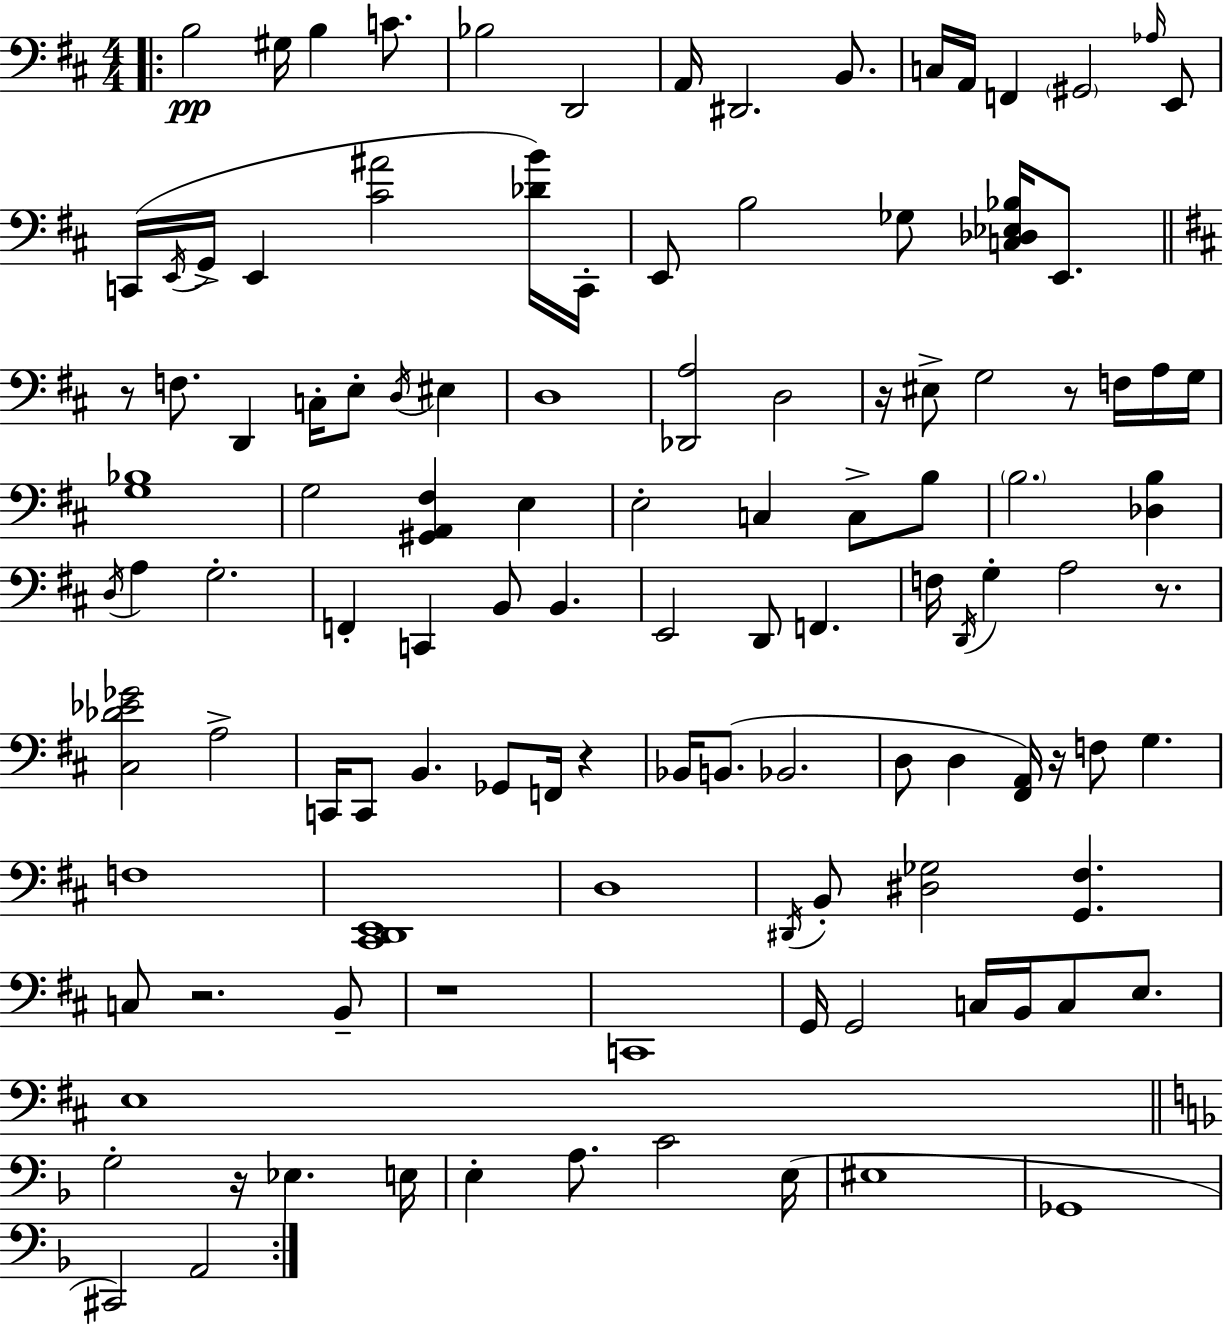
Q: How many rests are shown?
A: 9